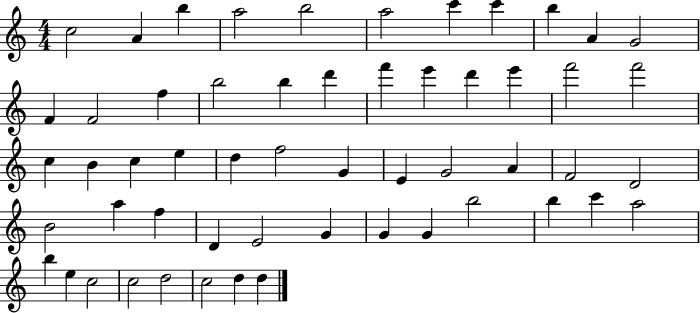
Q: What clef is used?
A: treble